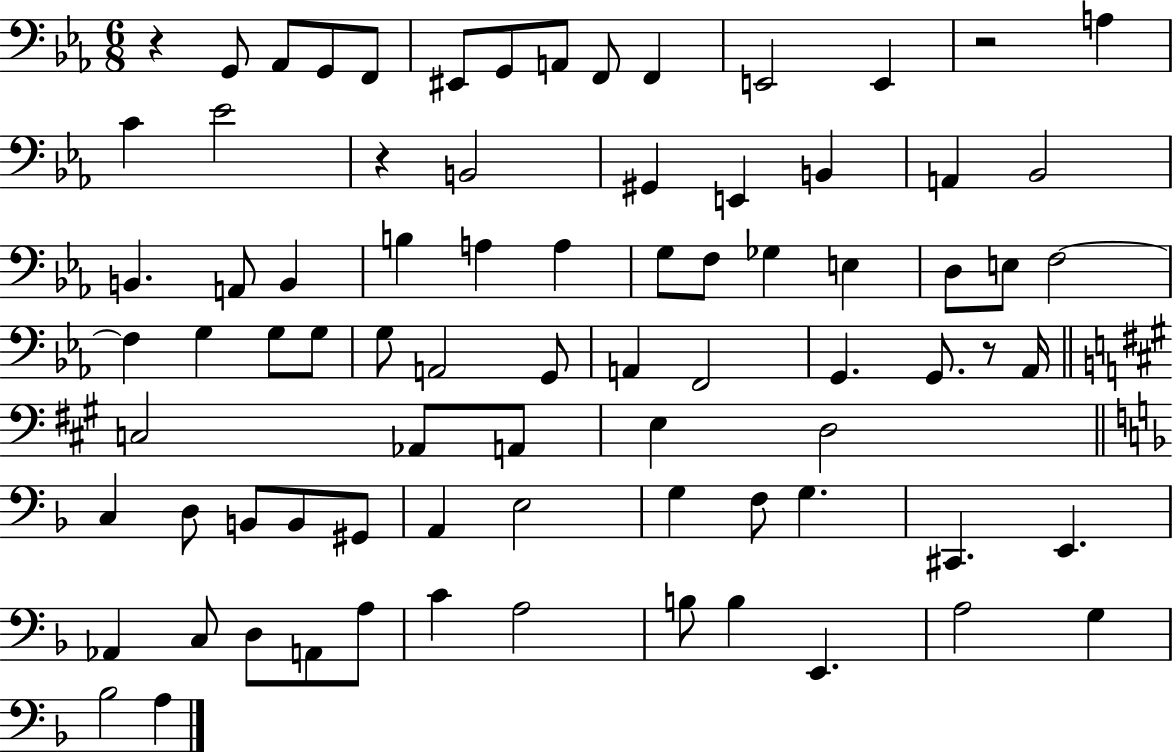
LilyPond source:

{
  \clef bass
  \numericTimeSignature
  \time 6/8
  \key ees \major
  r4 g,8 aes,8 g,8 f,8 | eis,8 g,8 a,8 f,8 f,4 | e,2 e,4 | r2 a4 | \break c'4 ees'2 | r4 b,2 | gis,4 e,4 b,4 | a,4 bes,2 | \break b,4. a,8 b,4 | b4 a4 a4 | g8 f8 ges4 e4 | d8 e8 f2~ | \break f4 g4 g8 g8 | g8 a,2 g,8 | a,4 f,2 | g,4. g,8. r8 aes,16 | \break \bar "||" \break \key a \major c2 aes,8 a,8 | e4 d2 | \bar "||" \break \key d \minor c4 d8 b,8 b,8 gis,8 | a,4 e2 | g4 f8 g4. | cis,4. e,4. | \break aes,4 c8 d8 a,8 a8 | c'4 a2 | b8 b4 e,4. | a2 g4 | \break bes2 a4 | \bar "|."
}